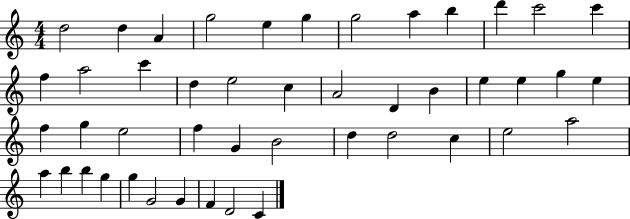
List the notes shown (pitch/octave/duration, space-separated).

D5/h D5/q A4/q G5/h E5/q G5/q G5/h A5/q B5/q D6/q C6/h C6/q F5/q A5/h C6/q D5/q E5/h C5/q A4/h D4/q B4/q E5/q E5/q G5/q E5/q F5/q G5/q E5/h F5/q G4/q B4/h D5/q D5/h C5/q E5/h A5/h A5/q B5/q B5/q G5/q G5/q G4/h G4/q F4/q D4/h C4/q